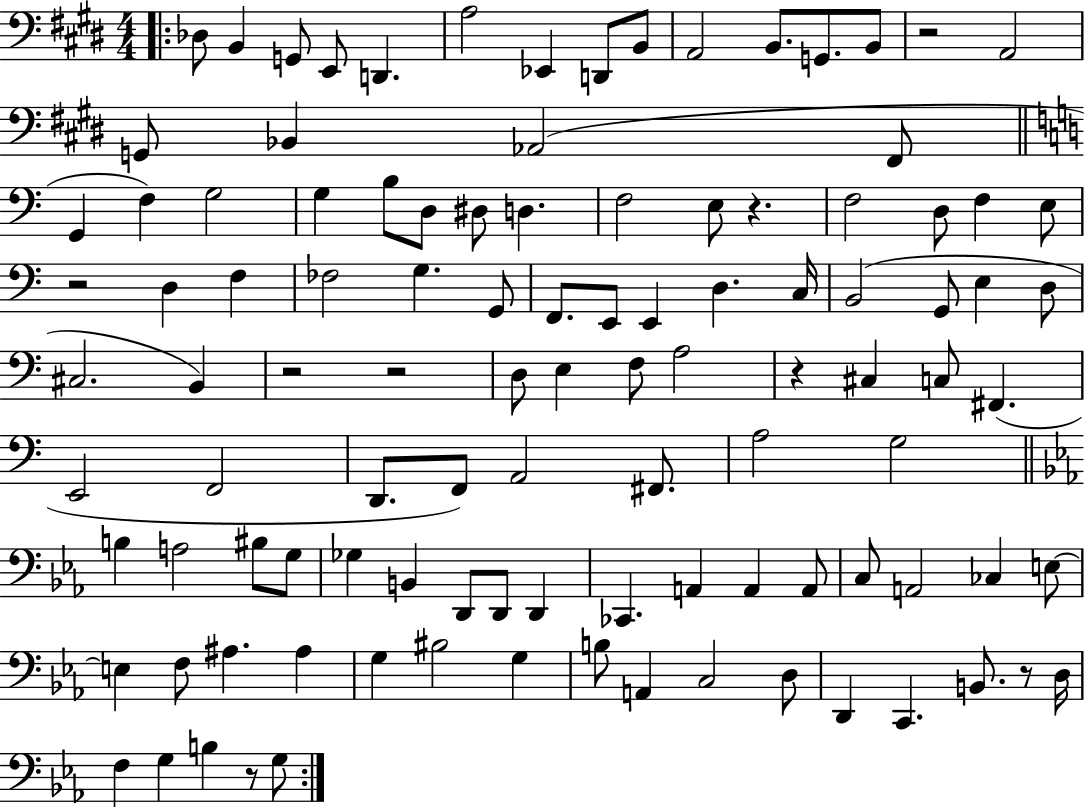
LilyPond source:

{
  \clef bass
  \numericTimeSignature
  \time 4/4
  \key e \major
  \repeat volta 2 { \bar ".|:" des8 b,4 g,8 e,8 d,4. | a2 ees,4 d,8 b,8 | a,2 b,8. g,8. b,8 | r2 a,2 | \break g,8 bes,4 aes,2( fis,8 | \bar "||" \break \key a \minor g,4 f4) g2 | g4 b8 d8 dis8 d4. | f2 e8 r4. | f2 d8 f4 e8 | \break r2 d4 f4 | fes2 g4. g,8 | f,8. e,8 e,4 d4. c16 | b,2( g,8 e4 d8 | \break cis2. b,4) | r2 r2 | d8 e4 f8 a2 | r4 cis4 c8 fis,4.( | \break e,2 f,2 | d,8. f,8) a,2 fis,8. | a2 g2 | \bar "||" \break \key ees \major b4 a2 bis8 g8 | ges4 b,4 d,8 d,8 d,4 | ces,4. a,4 a,4 a,8 | c8 a,2 ces4 e8~ | \break e4 f8 ais4. ais4 | g4 bis2 g4 | b8 a,4 c2 d8 | d,4 c,4. b,8. r8 d16 | \break f4 g4 b4 r8 g8 | }
}